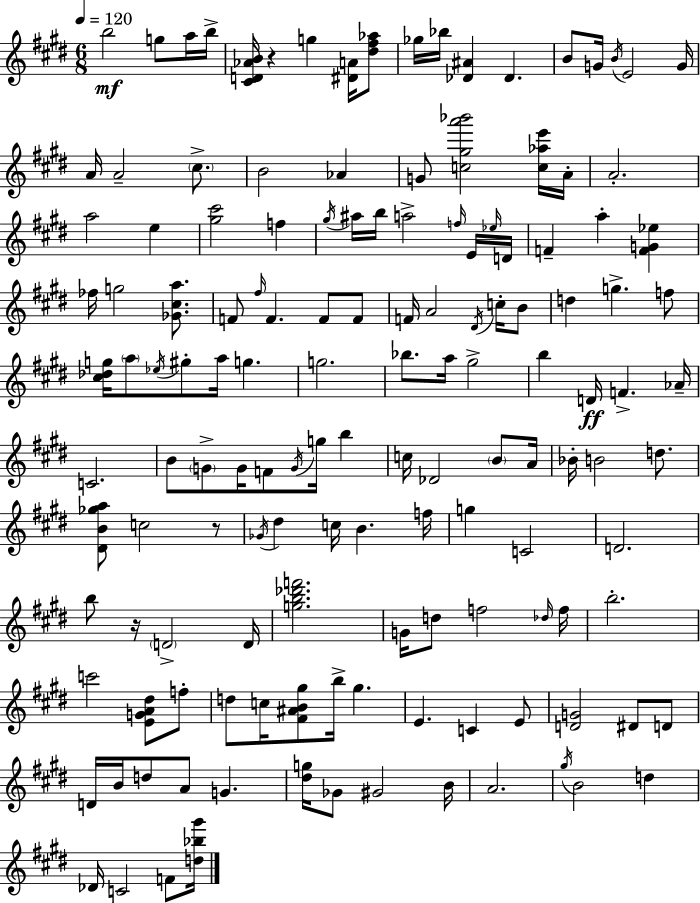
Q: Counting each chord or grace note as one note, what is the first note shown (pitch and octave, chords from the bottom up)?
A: B5